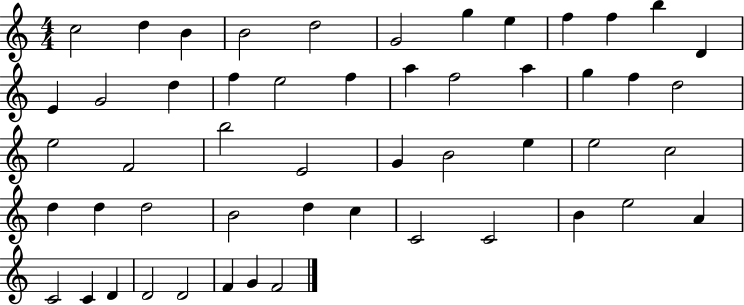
X:1
T:
M:4/4
L:1/8
K:C
c4 d2 B2 | B4 d4 | G4 g2 e2 | f2 f2 b2 D2 |
E2 G4 d2 | f2 e4 f2 | a2 f4 a2 | g2 f2 d4 |
e4 F4 | b4 E4 | G2 B4 e2 | e4 c4 |
d2 d2 d4 | B4 d2 c2 | C4 C4 | B2 e4 A2 |
C4 C2 D2 | D4 D4 | F2 G2 F4 |]